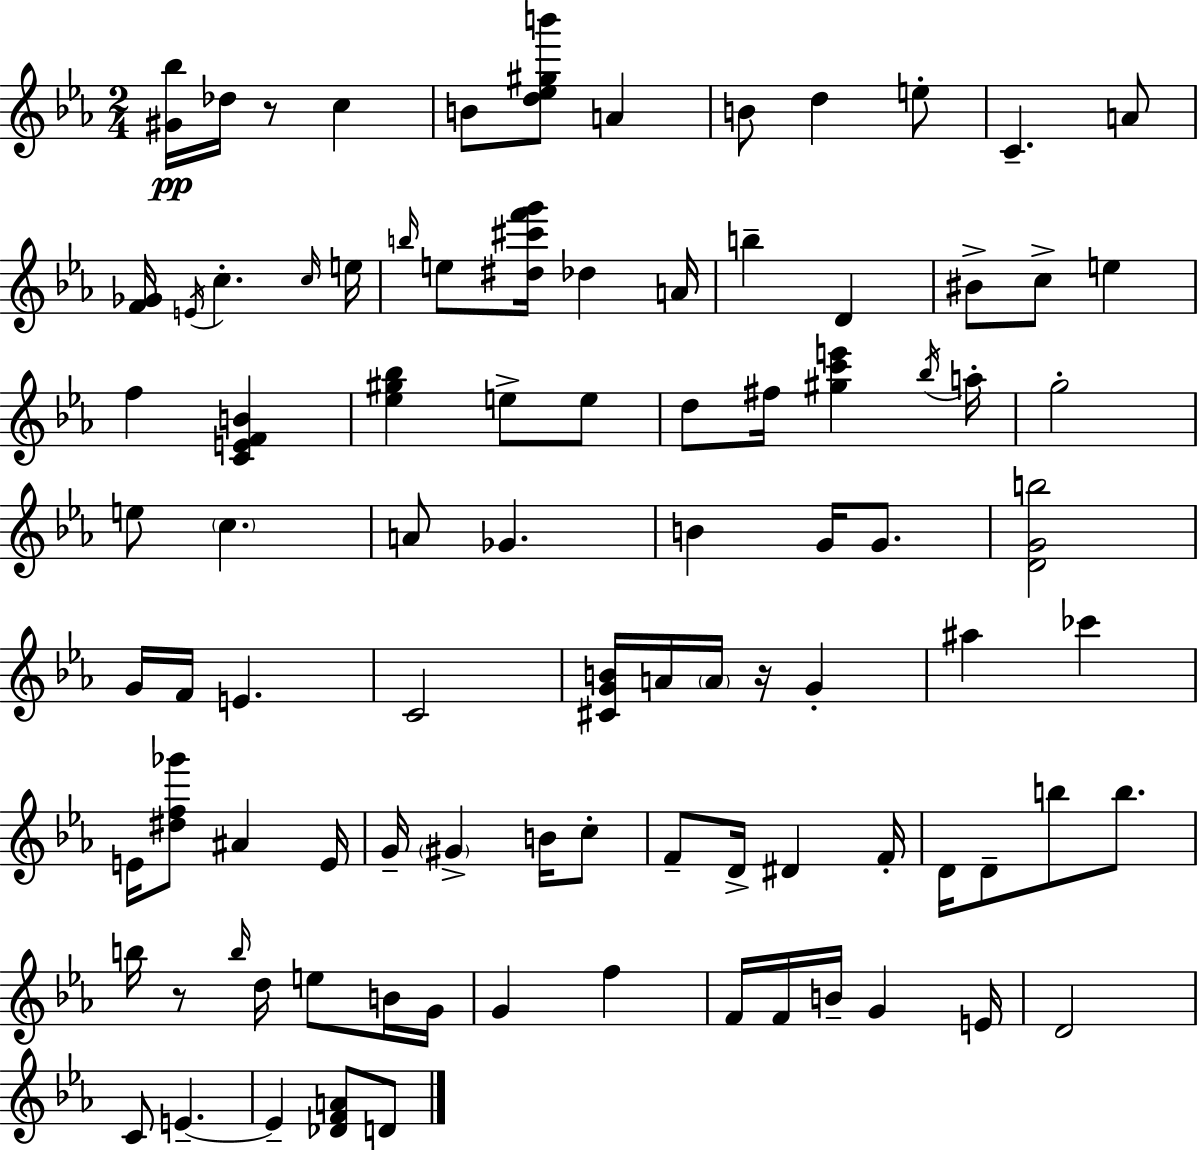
X:1
T:
M:2/4
L:1/8
K:Eb
!pp![^Gb]/2 _d/2 z c2 | =B [de^g=b'] =A2 | =B d2 .=e | !tenuto!C3 =A |
[F_G]/2 {/=E/2} .c3 {c/2} =e/2 | {=b/2} =e [^d^c'f'g']/2 _d2 =A/2 | !tenuto!=b2 D2 | !accent!^B !accent!c =e2 |
f2 [C=EF=B]2 | [e^gb]2 !accent!=e =e | d ^f/2 [^gc'=e']2 {/b/2} .=a/2 | .g4 |
=e c3 | =A _G3 | =B2 G/2 G3/2 | [DG=b]4 |
G/2 F/2 =E3 | C4 | [^CG=B]/2 =A/2 =A/2 z/2 .G2 | ^a2 _c'2 |
=E/2 [^df_g'] ^A2 =E/2 | !tenuto!G/2 !accent!^G2 =B/2 .c | !tenuto!F !accent!D/2 ^D2 .F/2 | D/2 !tenuto!D =b =b3/2 |
=b/2 z {=b/2} d/2 =e =B/2 G/2 | G2 f2 | F/2 F/2 !tenuto!=B/2 G2 =E/2 | D4 |
C !tenuto!=E3- | !tenuto!=E2 [_DF=A] =D |]